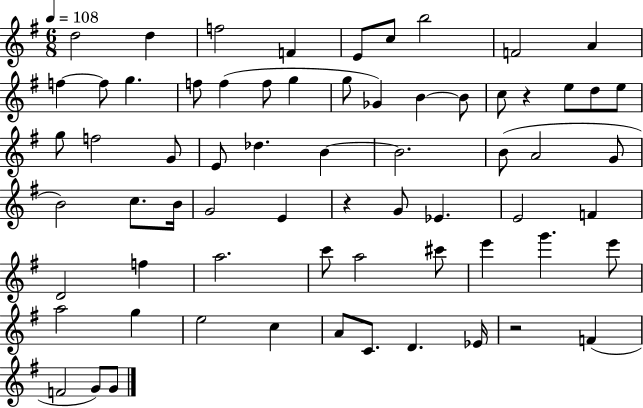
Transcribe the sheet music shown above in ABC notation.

X:1
T:
M:6/8
L:1/8
Q:1/4=108
K:G
d4 d2 | =f4 =F2 | E c b4 | =F4 A2 |
=f2- =f g3 | =f (=f2 =f g2 | g _G2) B2- B | c z2 e d e |
g =f4 G | E _d3 B2- | B6 | (B A4 G |
B4) c3/2 B/2 | G4 E2 | z2 G _E3 | E4 =F2 |
D4 =f2 | a6 | c' a4 ^c' | e'2 g'3 e' |
a4 g2 | e4 c2 | A C3/2 D3 _E/2 | z4 (=F2 |
=F4 G) G |]